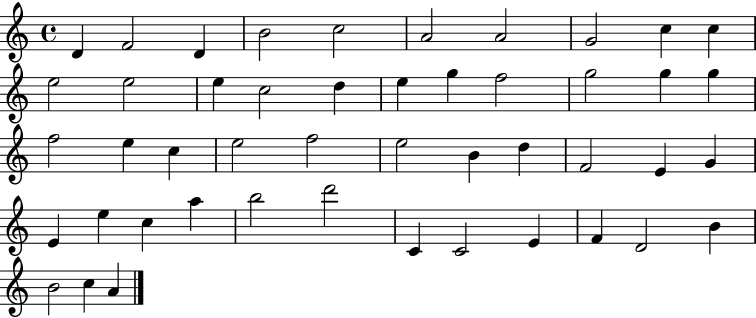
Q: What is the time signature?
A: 4/4